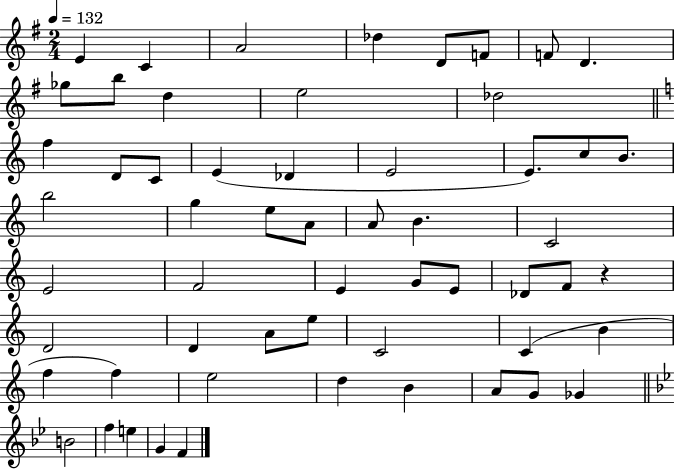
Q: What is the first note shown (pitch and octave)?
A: E4